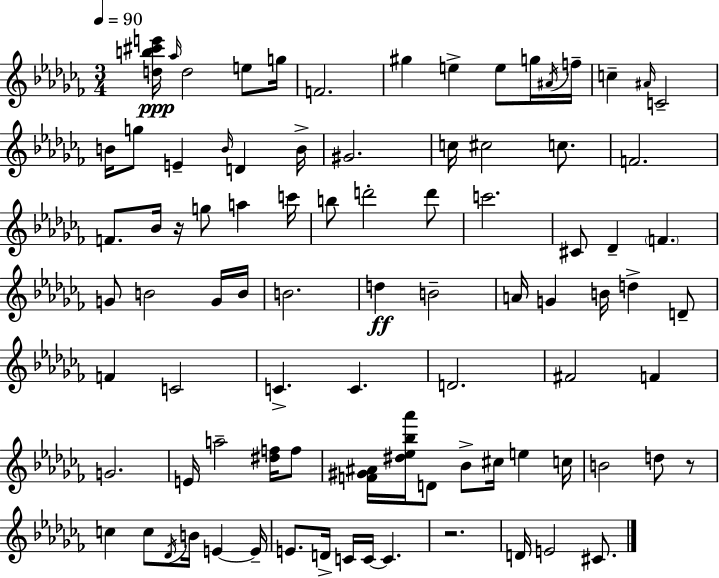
{
  \clef treble
  \numericTimeSignature
  \time 3/4
  \key aes \minor
  \tempo 4 = 90
  <d'' b'' cis''' e'''>16\ppp \grace { aes''16 } d''2 e''8 g''16 | f'2. | gis''4 e''4-> e''8 g''16 \acciaccatura { ais'16 } f''16-- | c''4-- \grace { ais'16 } c'2-- | \break b'16 g''8 e'4-- \grace { b'16 } d'4 b'16-> | gis'2. | c''16 cis''2 c''8. | f'2. | \break f'8. bes'16 r16 g''8 a''4 c'''16 | b''8 d'''2-. d'''8 | c'''2. | cis'8 des'4-- \parenthesize f'4. | \break g'8 b'2 g'16 b'16 | b'2. | d''4\ff b'2-- | a'16 g'4 b'16 d''4-> d'8-- | \break f'4 c'2 | c'4.-> c'4. | d'2. | fis'2 f'4 | \break g'2. | e'16 a''2-- <dis'' f''>16 f''8 | <f' gis' ais'>16 <dis'' ees'' bes'' aes'''>16 d'8 bes'8-> cis''16 e''4 c''16 | b'2 d''8 r8 | \break c''4 c''8 \acciaccatura { des'16 } b'16 e'4~ e'16-- | e'8. d'16-> c'16 c'16~ c'4. | r2. | d'16 e'2 cis'8. | \break \bar "|."
}